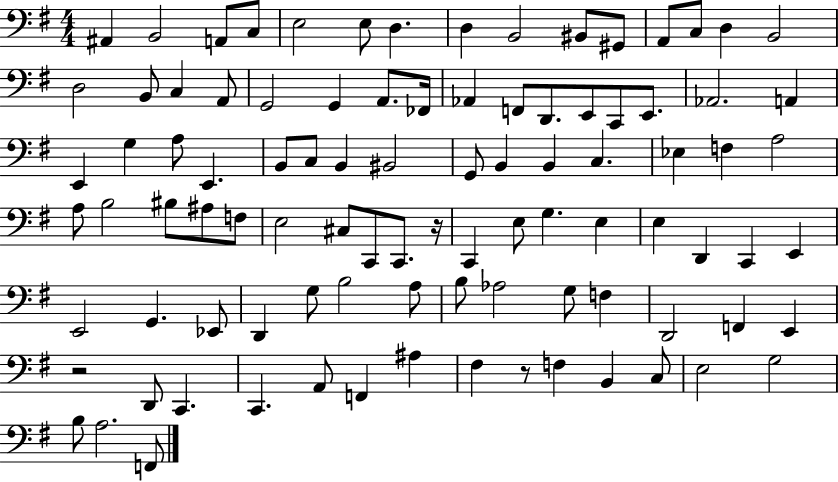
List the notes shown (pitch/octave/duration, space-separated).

A#2/q B2/h A2/e C3/e E3/h E3/e D3/q. D3/q B2/h B#2/e G#2/e A2/e C3/e D3/q B2/h D3/h B2/e C3/q A2/e G2/h G2/q A2/e. Fb2/s Ab2/q F2/e D2/e. E2/e C2/e E2/e. Ab2/h. A2/q E2/q G3/q A3/e E2/q. B2/e C3/e B2/q B#2/h G2/e B2/q B2/q C3/q. Eb3/q F3/q A3/h A3/e B3/h B#3/e A#3/e F3/e E3/h C#3/e C2/e C2/e. R/s C2/q E3/e G3/q. E3/q E3/q D2/q C2/q E2/q E2/h G2/q. Eb2/e D2/q G3/e B3/h A3/e B3/e Ab3/h G3/e F3/q D2/h F2/q E2/q R/h D2/e C2/q. C2/q. A2/e F2/q A#3/q F#3/q R/e F3/q B2/q C3/e E3/h G3/h B3/e A3/h. F2/e